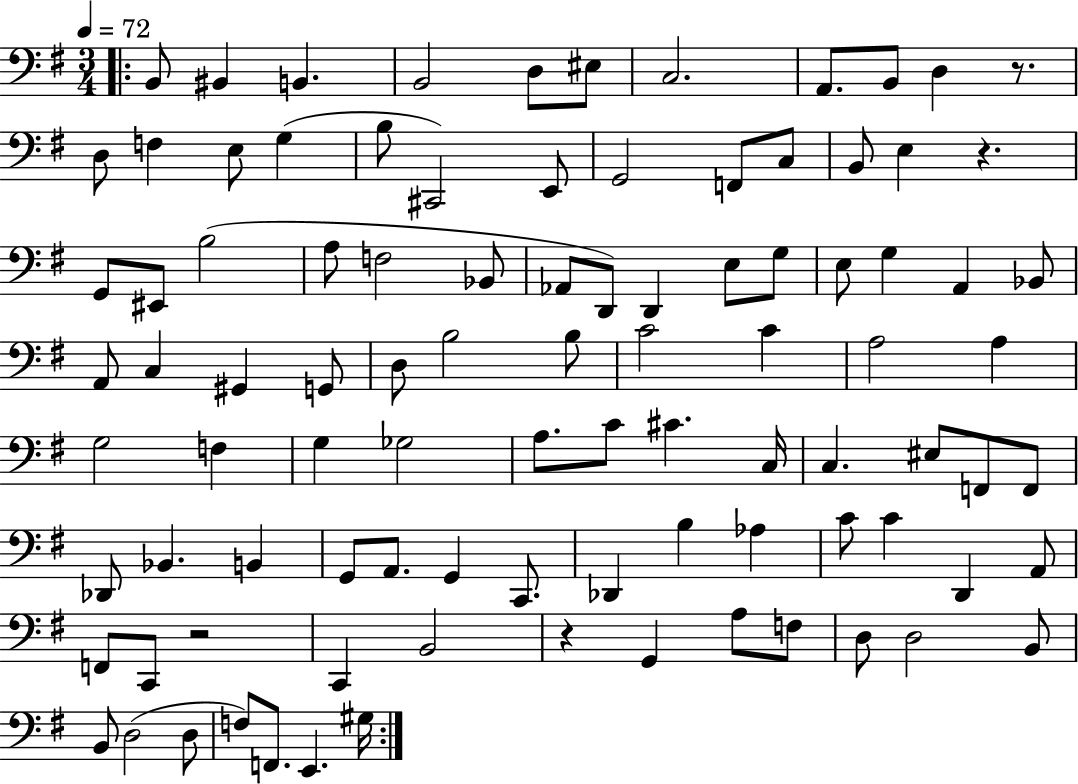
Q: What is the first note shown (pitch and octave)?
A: B2